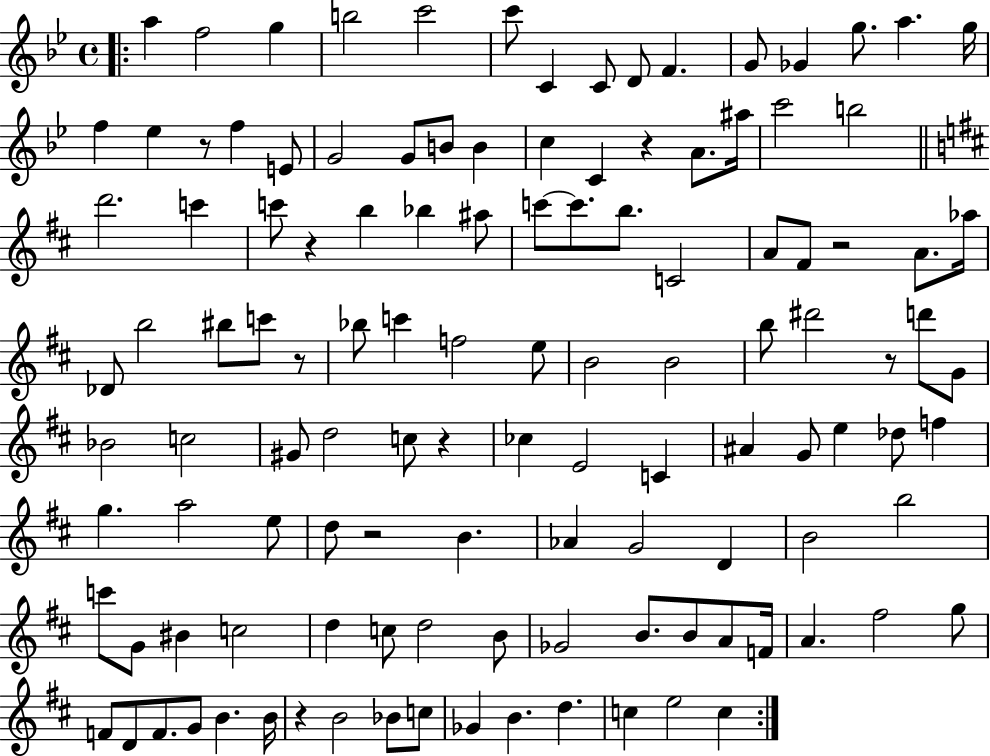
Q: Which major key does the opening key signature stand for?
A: Bb major